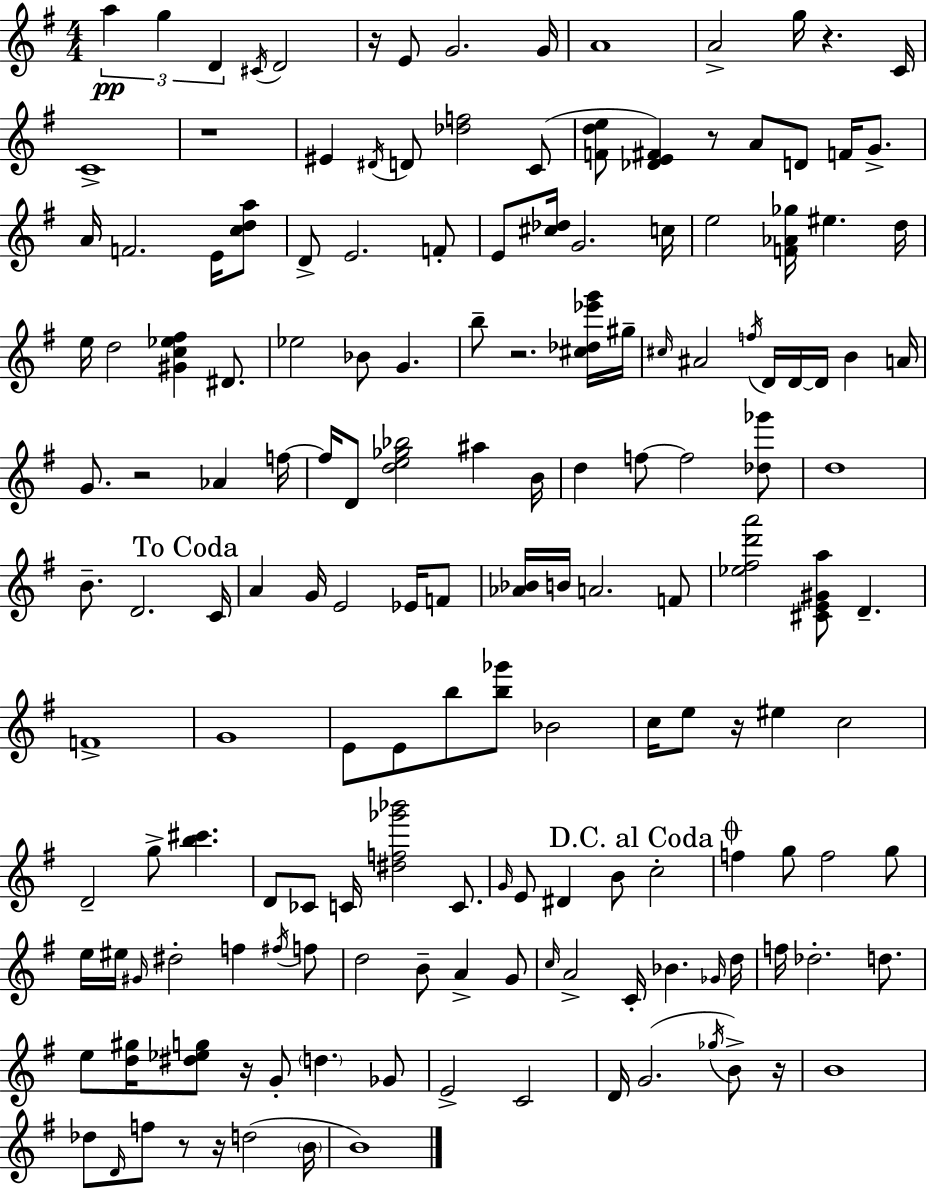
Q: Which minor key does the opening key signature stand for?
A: E minor